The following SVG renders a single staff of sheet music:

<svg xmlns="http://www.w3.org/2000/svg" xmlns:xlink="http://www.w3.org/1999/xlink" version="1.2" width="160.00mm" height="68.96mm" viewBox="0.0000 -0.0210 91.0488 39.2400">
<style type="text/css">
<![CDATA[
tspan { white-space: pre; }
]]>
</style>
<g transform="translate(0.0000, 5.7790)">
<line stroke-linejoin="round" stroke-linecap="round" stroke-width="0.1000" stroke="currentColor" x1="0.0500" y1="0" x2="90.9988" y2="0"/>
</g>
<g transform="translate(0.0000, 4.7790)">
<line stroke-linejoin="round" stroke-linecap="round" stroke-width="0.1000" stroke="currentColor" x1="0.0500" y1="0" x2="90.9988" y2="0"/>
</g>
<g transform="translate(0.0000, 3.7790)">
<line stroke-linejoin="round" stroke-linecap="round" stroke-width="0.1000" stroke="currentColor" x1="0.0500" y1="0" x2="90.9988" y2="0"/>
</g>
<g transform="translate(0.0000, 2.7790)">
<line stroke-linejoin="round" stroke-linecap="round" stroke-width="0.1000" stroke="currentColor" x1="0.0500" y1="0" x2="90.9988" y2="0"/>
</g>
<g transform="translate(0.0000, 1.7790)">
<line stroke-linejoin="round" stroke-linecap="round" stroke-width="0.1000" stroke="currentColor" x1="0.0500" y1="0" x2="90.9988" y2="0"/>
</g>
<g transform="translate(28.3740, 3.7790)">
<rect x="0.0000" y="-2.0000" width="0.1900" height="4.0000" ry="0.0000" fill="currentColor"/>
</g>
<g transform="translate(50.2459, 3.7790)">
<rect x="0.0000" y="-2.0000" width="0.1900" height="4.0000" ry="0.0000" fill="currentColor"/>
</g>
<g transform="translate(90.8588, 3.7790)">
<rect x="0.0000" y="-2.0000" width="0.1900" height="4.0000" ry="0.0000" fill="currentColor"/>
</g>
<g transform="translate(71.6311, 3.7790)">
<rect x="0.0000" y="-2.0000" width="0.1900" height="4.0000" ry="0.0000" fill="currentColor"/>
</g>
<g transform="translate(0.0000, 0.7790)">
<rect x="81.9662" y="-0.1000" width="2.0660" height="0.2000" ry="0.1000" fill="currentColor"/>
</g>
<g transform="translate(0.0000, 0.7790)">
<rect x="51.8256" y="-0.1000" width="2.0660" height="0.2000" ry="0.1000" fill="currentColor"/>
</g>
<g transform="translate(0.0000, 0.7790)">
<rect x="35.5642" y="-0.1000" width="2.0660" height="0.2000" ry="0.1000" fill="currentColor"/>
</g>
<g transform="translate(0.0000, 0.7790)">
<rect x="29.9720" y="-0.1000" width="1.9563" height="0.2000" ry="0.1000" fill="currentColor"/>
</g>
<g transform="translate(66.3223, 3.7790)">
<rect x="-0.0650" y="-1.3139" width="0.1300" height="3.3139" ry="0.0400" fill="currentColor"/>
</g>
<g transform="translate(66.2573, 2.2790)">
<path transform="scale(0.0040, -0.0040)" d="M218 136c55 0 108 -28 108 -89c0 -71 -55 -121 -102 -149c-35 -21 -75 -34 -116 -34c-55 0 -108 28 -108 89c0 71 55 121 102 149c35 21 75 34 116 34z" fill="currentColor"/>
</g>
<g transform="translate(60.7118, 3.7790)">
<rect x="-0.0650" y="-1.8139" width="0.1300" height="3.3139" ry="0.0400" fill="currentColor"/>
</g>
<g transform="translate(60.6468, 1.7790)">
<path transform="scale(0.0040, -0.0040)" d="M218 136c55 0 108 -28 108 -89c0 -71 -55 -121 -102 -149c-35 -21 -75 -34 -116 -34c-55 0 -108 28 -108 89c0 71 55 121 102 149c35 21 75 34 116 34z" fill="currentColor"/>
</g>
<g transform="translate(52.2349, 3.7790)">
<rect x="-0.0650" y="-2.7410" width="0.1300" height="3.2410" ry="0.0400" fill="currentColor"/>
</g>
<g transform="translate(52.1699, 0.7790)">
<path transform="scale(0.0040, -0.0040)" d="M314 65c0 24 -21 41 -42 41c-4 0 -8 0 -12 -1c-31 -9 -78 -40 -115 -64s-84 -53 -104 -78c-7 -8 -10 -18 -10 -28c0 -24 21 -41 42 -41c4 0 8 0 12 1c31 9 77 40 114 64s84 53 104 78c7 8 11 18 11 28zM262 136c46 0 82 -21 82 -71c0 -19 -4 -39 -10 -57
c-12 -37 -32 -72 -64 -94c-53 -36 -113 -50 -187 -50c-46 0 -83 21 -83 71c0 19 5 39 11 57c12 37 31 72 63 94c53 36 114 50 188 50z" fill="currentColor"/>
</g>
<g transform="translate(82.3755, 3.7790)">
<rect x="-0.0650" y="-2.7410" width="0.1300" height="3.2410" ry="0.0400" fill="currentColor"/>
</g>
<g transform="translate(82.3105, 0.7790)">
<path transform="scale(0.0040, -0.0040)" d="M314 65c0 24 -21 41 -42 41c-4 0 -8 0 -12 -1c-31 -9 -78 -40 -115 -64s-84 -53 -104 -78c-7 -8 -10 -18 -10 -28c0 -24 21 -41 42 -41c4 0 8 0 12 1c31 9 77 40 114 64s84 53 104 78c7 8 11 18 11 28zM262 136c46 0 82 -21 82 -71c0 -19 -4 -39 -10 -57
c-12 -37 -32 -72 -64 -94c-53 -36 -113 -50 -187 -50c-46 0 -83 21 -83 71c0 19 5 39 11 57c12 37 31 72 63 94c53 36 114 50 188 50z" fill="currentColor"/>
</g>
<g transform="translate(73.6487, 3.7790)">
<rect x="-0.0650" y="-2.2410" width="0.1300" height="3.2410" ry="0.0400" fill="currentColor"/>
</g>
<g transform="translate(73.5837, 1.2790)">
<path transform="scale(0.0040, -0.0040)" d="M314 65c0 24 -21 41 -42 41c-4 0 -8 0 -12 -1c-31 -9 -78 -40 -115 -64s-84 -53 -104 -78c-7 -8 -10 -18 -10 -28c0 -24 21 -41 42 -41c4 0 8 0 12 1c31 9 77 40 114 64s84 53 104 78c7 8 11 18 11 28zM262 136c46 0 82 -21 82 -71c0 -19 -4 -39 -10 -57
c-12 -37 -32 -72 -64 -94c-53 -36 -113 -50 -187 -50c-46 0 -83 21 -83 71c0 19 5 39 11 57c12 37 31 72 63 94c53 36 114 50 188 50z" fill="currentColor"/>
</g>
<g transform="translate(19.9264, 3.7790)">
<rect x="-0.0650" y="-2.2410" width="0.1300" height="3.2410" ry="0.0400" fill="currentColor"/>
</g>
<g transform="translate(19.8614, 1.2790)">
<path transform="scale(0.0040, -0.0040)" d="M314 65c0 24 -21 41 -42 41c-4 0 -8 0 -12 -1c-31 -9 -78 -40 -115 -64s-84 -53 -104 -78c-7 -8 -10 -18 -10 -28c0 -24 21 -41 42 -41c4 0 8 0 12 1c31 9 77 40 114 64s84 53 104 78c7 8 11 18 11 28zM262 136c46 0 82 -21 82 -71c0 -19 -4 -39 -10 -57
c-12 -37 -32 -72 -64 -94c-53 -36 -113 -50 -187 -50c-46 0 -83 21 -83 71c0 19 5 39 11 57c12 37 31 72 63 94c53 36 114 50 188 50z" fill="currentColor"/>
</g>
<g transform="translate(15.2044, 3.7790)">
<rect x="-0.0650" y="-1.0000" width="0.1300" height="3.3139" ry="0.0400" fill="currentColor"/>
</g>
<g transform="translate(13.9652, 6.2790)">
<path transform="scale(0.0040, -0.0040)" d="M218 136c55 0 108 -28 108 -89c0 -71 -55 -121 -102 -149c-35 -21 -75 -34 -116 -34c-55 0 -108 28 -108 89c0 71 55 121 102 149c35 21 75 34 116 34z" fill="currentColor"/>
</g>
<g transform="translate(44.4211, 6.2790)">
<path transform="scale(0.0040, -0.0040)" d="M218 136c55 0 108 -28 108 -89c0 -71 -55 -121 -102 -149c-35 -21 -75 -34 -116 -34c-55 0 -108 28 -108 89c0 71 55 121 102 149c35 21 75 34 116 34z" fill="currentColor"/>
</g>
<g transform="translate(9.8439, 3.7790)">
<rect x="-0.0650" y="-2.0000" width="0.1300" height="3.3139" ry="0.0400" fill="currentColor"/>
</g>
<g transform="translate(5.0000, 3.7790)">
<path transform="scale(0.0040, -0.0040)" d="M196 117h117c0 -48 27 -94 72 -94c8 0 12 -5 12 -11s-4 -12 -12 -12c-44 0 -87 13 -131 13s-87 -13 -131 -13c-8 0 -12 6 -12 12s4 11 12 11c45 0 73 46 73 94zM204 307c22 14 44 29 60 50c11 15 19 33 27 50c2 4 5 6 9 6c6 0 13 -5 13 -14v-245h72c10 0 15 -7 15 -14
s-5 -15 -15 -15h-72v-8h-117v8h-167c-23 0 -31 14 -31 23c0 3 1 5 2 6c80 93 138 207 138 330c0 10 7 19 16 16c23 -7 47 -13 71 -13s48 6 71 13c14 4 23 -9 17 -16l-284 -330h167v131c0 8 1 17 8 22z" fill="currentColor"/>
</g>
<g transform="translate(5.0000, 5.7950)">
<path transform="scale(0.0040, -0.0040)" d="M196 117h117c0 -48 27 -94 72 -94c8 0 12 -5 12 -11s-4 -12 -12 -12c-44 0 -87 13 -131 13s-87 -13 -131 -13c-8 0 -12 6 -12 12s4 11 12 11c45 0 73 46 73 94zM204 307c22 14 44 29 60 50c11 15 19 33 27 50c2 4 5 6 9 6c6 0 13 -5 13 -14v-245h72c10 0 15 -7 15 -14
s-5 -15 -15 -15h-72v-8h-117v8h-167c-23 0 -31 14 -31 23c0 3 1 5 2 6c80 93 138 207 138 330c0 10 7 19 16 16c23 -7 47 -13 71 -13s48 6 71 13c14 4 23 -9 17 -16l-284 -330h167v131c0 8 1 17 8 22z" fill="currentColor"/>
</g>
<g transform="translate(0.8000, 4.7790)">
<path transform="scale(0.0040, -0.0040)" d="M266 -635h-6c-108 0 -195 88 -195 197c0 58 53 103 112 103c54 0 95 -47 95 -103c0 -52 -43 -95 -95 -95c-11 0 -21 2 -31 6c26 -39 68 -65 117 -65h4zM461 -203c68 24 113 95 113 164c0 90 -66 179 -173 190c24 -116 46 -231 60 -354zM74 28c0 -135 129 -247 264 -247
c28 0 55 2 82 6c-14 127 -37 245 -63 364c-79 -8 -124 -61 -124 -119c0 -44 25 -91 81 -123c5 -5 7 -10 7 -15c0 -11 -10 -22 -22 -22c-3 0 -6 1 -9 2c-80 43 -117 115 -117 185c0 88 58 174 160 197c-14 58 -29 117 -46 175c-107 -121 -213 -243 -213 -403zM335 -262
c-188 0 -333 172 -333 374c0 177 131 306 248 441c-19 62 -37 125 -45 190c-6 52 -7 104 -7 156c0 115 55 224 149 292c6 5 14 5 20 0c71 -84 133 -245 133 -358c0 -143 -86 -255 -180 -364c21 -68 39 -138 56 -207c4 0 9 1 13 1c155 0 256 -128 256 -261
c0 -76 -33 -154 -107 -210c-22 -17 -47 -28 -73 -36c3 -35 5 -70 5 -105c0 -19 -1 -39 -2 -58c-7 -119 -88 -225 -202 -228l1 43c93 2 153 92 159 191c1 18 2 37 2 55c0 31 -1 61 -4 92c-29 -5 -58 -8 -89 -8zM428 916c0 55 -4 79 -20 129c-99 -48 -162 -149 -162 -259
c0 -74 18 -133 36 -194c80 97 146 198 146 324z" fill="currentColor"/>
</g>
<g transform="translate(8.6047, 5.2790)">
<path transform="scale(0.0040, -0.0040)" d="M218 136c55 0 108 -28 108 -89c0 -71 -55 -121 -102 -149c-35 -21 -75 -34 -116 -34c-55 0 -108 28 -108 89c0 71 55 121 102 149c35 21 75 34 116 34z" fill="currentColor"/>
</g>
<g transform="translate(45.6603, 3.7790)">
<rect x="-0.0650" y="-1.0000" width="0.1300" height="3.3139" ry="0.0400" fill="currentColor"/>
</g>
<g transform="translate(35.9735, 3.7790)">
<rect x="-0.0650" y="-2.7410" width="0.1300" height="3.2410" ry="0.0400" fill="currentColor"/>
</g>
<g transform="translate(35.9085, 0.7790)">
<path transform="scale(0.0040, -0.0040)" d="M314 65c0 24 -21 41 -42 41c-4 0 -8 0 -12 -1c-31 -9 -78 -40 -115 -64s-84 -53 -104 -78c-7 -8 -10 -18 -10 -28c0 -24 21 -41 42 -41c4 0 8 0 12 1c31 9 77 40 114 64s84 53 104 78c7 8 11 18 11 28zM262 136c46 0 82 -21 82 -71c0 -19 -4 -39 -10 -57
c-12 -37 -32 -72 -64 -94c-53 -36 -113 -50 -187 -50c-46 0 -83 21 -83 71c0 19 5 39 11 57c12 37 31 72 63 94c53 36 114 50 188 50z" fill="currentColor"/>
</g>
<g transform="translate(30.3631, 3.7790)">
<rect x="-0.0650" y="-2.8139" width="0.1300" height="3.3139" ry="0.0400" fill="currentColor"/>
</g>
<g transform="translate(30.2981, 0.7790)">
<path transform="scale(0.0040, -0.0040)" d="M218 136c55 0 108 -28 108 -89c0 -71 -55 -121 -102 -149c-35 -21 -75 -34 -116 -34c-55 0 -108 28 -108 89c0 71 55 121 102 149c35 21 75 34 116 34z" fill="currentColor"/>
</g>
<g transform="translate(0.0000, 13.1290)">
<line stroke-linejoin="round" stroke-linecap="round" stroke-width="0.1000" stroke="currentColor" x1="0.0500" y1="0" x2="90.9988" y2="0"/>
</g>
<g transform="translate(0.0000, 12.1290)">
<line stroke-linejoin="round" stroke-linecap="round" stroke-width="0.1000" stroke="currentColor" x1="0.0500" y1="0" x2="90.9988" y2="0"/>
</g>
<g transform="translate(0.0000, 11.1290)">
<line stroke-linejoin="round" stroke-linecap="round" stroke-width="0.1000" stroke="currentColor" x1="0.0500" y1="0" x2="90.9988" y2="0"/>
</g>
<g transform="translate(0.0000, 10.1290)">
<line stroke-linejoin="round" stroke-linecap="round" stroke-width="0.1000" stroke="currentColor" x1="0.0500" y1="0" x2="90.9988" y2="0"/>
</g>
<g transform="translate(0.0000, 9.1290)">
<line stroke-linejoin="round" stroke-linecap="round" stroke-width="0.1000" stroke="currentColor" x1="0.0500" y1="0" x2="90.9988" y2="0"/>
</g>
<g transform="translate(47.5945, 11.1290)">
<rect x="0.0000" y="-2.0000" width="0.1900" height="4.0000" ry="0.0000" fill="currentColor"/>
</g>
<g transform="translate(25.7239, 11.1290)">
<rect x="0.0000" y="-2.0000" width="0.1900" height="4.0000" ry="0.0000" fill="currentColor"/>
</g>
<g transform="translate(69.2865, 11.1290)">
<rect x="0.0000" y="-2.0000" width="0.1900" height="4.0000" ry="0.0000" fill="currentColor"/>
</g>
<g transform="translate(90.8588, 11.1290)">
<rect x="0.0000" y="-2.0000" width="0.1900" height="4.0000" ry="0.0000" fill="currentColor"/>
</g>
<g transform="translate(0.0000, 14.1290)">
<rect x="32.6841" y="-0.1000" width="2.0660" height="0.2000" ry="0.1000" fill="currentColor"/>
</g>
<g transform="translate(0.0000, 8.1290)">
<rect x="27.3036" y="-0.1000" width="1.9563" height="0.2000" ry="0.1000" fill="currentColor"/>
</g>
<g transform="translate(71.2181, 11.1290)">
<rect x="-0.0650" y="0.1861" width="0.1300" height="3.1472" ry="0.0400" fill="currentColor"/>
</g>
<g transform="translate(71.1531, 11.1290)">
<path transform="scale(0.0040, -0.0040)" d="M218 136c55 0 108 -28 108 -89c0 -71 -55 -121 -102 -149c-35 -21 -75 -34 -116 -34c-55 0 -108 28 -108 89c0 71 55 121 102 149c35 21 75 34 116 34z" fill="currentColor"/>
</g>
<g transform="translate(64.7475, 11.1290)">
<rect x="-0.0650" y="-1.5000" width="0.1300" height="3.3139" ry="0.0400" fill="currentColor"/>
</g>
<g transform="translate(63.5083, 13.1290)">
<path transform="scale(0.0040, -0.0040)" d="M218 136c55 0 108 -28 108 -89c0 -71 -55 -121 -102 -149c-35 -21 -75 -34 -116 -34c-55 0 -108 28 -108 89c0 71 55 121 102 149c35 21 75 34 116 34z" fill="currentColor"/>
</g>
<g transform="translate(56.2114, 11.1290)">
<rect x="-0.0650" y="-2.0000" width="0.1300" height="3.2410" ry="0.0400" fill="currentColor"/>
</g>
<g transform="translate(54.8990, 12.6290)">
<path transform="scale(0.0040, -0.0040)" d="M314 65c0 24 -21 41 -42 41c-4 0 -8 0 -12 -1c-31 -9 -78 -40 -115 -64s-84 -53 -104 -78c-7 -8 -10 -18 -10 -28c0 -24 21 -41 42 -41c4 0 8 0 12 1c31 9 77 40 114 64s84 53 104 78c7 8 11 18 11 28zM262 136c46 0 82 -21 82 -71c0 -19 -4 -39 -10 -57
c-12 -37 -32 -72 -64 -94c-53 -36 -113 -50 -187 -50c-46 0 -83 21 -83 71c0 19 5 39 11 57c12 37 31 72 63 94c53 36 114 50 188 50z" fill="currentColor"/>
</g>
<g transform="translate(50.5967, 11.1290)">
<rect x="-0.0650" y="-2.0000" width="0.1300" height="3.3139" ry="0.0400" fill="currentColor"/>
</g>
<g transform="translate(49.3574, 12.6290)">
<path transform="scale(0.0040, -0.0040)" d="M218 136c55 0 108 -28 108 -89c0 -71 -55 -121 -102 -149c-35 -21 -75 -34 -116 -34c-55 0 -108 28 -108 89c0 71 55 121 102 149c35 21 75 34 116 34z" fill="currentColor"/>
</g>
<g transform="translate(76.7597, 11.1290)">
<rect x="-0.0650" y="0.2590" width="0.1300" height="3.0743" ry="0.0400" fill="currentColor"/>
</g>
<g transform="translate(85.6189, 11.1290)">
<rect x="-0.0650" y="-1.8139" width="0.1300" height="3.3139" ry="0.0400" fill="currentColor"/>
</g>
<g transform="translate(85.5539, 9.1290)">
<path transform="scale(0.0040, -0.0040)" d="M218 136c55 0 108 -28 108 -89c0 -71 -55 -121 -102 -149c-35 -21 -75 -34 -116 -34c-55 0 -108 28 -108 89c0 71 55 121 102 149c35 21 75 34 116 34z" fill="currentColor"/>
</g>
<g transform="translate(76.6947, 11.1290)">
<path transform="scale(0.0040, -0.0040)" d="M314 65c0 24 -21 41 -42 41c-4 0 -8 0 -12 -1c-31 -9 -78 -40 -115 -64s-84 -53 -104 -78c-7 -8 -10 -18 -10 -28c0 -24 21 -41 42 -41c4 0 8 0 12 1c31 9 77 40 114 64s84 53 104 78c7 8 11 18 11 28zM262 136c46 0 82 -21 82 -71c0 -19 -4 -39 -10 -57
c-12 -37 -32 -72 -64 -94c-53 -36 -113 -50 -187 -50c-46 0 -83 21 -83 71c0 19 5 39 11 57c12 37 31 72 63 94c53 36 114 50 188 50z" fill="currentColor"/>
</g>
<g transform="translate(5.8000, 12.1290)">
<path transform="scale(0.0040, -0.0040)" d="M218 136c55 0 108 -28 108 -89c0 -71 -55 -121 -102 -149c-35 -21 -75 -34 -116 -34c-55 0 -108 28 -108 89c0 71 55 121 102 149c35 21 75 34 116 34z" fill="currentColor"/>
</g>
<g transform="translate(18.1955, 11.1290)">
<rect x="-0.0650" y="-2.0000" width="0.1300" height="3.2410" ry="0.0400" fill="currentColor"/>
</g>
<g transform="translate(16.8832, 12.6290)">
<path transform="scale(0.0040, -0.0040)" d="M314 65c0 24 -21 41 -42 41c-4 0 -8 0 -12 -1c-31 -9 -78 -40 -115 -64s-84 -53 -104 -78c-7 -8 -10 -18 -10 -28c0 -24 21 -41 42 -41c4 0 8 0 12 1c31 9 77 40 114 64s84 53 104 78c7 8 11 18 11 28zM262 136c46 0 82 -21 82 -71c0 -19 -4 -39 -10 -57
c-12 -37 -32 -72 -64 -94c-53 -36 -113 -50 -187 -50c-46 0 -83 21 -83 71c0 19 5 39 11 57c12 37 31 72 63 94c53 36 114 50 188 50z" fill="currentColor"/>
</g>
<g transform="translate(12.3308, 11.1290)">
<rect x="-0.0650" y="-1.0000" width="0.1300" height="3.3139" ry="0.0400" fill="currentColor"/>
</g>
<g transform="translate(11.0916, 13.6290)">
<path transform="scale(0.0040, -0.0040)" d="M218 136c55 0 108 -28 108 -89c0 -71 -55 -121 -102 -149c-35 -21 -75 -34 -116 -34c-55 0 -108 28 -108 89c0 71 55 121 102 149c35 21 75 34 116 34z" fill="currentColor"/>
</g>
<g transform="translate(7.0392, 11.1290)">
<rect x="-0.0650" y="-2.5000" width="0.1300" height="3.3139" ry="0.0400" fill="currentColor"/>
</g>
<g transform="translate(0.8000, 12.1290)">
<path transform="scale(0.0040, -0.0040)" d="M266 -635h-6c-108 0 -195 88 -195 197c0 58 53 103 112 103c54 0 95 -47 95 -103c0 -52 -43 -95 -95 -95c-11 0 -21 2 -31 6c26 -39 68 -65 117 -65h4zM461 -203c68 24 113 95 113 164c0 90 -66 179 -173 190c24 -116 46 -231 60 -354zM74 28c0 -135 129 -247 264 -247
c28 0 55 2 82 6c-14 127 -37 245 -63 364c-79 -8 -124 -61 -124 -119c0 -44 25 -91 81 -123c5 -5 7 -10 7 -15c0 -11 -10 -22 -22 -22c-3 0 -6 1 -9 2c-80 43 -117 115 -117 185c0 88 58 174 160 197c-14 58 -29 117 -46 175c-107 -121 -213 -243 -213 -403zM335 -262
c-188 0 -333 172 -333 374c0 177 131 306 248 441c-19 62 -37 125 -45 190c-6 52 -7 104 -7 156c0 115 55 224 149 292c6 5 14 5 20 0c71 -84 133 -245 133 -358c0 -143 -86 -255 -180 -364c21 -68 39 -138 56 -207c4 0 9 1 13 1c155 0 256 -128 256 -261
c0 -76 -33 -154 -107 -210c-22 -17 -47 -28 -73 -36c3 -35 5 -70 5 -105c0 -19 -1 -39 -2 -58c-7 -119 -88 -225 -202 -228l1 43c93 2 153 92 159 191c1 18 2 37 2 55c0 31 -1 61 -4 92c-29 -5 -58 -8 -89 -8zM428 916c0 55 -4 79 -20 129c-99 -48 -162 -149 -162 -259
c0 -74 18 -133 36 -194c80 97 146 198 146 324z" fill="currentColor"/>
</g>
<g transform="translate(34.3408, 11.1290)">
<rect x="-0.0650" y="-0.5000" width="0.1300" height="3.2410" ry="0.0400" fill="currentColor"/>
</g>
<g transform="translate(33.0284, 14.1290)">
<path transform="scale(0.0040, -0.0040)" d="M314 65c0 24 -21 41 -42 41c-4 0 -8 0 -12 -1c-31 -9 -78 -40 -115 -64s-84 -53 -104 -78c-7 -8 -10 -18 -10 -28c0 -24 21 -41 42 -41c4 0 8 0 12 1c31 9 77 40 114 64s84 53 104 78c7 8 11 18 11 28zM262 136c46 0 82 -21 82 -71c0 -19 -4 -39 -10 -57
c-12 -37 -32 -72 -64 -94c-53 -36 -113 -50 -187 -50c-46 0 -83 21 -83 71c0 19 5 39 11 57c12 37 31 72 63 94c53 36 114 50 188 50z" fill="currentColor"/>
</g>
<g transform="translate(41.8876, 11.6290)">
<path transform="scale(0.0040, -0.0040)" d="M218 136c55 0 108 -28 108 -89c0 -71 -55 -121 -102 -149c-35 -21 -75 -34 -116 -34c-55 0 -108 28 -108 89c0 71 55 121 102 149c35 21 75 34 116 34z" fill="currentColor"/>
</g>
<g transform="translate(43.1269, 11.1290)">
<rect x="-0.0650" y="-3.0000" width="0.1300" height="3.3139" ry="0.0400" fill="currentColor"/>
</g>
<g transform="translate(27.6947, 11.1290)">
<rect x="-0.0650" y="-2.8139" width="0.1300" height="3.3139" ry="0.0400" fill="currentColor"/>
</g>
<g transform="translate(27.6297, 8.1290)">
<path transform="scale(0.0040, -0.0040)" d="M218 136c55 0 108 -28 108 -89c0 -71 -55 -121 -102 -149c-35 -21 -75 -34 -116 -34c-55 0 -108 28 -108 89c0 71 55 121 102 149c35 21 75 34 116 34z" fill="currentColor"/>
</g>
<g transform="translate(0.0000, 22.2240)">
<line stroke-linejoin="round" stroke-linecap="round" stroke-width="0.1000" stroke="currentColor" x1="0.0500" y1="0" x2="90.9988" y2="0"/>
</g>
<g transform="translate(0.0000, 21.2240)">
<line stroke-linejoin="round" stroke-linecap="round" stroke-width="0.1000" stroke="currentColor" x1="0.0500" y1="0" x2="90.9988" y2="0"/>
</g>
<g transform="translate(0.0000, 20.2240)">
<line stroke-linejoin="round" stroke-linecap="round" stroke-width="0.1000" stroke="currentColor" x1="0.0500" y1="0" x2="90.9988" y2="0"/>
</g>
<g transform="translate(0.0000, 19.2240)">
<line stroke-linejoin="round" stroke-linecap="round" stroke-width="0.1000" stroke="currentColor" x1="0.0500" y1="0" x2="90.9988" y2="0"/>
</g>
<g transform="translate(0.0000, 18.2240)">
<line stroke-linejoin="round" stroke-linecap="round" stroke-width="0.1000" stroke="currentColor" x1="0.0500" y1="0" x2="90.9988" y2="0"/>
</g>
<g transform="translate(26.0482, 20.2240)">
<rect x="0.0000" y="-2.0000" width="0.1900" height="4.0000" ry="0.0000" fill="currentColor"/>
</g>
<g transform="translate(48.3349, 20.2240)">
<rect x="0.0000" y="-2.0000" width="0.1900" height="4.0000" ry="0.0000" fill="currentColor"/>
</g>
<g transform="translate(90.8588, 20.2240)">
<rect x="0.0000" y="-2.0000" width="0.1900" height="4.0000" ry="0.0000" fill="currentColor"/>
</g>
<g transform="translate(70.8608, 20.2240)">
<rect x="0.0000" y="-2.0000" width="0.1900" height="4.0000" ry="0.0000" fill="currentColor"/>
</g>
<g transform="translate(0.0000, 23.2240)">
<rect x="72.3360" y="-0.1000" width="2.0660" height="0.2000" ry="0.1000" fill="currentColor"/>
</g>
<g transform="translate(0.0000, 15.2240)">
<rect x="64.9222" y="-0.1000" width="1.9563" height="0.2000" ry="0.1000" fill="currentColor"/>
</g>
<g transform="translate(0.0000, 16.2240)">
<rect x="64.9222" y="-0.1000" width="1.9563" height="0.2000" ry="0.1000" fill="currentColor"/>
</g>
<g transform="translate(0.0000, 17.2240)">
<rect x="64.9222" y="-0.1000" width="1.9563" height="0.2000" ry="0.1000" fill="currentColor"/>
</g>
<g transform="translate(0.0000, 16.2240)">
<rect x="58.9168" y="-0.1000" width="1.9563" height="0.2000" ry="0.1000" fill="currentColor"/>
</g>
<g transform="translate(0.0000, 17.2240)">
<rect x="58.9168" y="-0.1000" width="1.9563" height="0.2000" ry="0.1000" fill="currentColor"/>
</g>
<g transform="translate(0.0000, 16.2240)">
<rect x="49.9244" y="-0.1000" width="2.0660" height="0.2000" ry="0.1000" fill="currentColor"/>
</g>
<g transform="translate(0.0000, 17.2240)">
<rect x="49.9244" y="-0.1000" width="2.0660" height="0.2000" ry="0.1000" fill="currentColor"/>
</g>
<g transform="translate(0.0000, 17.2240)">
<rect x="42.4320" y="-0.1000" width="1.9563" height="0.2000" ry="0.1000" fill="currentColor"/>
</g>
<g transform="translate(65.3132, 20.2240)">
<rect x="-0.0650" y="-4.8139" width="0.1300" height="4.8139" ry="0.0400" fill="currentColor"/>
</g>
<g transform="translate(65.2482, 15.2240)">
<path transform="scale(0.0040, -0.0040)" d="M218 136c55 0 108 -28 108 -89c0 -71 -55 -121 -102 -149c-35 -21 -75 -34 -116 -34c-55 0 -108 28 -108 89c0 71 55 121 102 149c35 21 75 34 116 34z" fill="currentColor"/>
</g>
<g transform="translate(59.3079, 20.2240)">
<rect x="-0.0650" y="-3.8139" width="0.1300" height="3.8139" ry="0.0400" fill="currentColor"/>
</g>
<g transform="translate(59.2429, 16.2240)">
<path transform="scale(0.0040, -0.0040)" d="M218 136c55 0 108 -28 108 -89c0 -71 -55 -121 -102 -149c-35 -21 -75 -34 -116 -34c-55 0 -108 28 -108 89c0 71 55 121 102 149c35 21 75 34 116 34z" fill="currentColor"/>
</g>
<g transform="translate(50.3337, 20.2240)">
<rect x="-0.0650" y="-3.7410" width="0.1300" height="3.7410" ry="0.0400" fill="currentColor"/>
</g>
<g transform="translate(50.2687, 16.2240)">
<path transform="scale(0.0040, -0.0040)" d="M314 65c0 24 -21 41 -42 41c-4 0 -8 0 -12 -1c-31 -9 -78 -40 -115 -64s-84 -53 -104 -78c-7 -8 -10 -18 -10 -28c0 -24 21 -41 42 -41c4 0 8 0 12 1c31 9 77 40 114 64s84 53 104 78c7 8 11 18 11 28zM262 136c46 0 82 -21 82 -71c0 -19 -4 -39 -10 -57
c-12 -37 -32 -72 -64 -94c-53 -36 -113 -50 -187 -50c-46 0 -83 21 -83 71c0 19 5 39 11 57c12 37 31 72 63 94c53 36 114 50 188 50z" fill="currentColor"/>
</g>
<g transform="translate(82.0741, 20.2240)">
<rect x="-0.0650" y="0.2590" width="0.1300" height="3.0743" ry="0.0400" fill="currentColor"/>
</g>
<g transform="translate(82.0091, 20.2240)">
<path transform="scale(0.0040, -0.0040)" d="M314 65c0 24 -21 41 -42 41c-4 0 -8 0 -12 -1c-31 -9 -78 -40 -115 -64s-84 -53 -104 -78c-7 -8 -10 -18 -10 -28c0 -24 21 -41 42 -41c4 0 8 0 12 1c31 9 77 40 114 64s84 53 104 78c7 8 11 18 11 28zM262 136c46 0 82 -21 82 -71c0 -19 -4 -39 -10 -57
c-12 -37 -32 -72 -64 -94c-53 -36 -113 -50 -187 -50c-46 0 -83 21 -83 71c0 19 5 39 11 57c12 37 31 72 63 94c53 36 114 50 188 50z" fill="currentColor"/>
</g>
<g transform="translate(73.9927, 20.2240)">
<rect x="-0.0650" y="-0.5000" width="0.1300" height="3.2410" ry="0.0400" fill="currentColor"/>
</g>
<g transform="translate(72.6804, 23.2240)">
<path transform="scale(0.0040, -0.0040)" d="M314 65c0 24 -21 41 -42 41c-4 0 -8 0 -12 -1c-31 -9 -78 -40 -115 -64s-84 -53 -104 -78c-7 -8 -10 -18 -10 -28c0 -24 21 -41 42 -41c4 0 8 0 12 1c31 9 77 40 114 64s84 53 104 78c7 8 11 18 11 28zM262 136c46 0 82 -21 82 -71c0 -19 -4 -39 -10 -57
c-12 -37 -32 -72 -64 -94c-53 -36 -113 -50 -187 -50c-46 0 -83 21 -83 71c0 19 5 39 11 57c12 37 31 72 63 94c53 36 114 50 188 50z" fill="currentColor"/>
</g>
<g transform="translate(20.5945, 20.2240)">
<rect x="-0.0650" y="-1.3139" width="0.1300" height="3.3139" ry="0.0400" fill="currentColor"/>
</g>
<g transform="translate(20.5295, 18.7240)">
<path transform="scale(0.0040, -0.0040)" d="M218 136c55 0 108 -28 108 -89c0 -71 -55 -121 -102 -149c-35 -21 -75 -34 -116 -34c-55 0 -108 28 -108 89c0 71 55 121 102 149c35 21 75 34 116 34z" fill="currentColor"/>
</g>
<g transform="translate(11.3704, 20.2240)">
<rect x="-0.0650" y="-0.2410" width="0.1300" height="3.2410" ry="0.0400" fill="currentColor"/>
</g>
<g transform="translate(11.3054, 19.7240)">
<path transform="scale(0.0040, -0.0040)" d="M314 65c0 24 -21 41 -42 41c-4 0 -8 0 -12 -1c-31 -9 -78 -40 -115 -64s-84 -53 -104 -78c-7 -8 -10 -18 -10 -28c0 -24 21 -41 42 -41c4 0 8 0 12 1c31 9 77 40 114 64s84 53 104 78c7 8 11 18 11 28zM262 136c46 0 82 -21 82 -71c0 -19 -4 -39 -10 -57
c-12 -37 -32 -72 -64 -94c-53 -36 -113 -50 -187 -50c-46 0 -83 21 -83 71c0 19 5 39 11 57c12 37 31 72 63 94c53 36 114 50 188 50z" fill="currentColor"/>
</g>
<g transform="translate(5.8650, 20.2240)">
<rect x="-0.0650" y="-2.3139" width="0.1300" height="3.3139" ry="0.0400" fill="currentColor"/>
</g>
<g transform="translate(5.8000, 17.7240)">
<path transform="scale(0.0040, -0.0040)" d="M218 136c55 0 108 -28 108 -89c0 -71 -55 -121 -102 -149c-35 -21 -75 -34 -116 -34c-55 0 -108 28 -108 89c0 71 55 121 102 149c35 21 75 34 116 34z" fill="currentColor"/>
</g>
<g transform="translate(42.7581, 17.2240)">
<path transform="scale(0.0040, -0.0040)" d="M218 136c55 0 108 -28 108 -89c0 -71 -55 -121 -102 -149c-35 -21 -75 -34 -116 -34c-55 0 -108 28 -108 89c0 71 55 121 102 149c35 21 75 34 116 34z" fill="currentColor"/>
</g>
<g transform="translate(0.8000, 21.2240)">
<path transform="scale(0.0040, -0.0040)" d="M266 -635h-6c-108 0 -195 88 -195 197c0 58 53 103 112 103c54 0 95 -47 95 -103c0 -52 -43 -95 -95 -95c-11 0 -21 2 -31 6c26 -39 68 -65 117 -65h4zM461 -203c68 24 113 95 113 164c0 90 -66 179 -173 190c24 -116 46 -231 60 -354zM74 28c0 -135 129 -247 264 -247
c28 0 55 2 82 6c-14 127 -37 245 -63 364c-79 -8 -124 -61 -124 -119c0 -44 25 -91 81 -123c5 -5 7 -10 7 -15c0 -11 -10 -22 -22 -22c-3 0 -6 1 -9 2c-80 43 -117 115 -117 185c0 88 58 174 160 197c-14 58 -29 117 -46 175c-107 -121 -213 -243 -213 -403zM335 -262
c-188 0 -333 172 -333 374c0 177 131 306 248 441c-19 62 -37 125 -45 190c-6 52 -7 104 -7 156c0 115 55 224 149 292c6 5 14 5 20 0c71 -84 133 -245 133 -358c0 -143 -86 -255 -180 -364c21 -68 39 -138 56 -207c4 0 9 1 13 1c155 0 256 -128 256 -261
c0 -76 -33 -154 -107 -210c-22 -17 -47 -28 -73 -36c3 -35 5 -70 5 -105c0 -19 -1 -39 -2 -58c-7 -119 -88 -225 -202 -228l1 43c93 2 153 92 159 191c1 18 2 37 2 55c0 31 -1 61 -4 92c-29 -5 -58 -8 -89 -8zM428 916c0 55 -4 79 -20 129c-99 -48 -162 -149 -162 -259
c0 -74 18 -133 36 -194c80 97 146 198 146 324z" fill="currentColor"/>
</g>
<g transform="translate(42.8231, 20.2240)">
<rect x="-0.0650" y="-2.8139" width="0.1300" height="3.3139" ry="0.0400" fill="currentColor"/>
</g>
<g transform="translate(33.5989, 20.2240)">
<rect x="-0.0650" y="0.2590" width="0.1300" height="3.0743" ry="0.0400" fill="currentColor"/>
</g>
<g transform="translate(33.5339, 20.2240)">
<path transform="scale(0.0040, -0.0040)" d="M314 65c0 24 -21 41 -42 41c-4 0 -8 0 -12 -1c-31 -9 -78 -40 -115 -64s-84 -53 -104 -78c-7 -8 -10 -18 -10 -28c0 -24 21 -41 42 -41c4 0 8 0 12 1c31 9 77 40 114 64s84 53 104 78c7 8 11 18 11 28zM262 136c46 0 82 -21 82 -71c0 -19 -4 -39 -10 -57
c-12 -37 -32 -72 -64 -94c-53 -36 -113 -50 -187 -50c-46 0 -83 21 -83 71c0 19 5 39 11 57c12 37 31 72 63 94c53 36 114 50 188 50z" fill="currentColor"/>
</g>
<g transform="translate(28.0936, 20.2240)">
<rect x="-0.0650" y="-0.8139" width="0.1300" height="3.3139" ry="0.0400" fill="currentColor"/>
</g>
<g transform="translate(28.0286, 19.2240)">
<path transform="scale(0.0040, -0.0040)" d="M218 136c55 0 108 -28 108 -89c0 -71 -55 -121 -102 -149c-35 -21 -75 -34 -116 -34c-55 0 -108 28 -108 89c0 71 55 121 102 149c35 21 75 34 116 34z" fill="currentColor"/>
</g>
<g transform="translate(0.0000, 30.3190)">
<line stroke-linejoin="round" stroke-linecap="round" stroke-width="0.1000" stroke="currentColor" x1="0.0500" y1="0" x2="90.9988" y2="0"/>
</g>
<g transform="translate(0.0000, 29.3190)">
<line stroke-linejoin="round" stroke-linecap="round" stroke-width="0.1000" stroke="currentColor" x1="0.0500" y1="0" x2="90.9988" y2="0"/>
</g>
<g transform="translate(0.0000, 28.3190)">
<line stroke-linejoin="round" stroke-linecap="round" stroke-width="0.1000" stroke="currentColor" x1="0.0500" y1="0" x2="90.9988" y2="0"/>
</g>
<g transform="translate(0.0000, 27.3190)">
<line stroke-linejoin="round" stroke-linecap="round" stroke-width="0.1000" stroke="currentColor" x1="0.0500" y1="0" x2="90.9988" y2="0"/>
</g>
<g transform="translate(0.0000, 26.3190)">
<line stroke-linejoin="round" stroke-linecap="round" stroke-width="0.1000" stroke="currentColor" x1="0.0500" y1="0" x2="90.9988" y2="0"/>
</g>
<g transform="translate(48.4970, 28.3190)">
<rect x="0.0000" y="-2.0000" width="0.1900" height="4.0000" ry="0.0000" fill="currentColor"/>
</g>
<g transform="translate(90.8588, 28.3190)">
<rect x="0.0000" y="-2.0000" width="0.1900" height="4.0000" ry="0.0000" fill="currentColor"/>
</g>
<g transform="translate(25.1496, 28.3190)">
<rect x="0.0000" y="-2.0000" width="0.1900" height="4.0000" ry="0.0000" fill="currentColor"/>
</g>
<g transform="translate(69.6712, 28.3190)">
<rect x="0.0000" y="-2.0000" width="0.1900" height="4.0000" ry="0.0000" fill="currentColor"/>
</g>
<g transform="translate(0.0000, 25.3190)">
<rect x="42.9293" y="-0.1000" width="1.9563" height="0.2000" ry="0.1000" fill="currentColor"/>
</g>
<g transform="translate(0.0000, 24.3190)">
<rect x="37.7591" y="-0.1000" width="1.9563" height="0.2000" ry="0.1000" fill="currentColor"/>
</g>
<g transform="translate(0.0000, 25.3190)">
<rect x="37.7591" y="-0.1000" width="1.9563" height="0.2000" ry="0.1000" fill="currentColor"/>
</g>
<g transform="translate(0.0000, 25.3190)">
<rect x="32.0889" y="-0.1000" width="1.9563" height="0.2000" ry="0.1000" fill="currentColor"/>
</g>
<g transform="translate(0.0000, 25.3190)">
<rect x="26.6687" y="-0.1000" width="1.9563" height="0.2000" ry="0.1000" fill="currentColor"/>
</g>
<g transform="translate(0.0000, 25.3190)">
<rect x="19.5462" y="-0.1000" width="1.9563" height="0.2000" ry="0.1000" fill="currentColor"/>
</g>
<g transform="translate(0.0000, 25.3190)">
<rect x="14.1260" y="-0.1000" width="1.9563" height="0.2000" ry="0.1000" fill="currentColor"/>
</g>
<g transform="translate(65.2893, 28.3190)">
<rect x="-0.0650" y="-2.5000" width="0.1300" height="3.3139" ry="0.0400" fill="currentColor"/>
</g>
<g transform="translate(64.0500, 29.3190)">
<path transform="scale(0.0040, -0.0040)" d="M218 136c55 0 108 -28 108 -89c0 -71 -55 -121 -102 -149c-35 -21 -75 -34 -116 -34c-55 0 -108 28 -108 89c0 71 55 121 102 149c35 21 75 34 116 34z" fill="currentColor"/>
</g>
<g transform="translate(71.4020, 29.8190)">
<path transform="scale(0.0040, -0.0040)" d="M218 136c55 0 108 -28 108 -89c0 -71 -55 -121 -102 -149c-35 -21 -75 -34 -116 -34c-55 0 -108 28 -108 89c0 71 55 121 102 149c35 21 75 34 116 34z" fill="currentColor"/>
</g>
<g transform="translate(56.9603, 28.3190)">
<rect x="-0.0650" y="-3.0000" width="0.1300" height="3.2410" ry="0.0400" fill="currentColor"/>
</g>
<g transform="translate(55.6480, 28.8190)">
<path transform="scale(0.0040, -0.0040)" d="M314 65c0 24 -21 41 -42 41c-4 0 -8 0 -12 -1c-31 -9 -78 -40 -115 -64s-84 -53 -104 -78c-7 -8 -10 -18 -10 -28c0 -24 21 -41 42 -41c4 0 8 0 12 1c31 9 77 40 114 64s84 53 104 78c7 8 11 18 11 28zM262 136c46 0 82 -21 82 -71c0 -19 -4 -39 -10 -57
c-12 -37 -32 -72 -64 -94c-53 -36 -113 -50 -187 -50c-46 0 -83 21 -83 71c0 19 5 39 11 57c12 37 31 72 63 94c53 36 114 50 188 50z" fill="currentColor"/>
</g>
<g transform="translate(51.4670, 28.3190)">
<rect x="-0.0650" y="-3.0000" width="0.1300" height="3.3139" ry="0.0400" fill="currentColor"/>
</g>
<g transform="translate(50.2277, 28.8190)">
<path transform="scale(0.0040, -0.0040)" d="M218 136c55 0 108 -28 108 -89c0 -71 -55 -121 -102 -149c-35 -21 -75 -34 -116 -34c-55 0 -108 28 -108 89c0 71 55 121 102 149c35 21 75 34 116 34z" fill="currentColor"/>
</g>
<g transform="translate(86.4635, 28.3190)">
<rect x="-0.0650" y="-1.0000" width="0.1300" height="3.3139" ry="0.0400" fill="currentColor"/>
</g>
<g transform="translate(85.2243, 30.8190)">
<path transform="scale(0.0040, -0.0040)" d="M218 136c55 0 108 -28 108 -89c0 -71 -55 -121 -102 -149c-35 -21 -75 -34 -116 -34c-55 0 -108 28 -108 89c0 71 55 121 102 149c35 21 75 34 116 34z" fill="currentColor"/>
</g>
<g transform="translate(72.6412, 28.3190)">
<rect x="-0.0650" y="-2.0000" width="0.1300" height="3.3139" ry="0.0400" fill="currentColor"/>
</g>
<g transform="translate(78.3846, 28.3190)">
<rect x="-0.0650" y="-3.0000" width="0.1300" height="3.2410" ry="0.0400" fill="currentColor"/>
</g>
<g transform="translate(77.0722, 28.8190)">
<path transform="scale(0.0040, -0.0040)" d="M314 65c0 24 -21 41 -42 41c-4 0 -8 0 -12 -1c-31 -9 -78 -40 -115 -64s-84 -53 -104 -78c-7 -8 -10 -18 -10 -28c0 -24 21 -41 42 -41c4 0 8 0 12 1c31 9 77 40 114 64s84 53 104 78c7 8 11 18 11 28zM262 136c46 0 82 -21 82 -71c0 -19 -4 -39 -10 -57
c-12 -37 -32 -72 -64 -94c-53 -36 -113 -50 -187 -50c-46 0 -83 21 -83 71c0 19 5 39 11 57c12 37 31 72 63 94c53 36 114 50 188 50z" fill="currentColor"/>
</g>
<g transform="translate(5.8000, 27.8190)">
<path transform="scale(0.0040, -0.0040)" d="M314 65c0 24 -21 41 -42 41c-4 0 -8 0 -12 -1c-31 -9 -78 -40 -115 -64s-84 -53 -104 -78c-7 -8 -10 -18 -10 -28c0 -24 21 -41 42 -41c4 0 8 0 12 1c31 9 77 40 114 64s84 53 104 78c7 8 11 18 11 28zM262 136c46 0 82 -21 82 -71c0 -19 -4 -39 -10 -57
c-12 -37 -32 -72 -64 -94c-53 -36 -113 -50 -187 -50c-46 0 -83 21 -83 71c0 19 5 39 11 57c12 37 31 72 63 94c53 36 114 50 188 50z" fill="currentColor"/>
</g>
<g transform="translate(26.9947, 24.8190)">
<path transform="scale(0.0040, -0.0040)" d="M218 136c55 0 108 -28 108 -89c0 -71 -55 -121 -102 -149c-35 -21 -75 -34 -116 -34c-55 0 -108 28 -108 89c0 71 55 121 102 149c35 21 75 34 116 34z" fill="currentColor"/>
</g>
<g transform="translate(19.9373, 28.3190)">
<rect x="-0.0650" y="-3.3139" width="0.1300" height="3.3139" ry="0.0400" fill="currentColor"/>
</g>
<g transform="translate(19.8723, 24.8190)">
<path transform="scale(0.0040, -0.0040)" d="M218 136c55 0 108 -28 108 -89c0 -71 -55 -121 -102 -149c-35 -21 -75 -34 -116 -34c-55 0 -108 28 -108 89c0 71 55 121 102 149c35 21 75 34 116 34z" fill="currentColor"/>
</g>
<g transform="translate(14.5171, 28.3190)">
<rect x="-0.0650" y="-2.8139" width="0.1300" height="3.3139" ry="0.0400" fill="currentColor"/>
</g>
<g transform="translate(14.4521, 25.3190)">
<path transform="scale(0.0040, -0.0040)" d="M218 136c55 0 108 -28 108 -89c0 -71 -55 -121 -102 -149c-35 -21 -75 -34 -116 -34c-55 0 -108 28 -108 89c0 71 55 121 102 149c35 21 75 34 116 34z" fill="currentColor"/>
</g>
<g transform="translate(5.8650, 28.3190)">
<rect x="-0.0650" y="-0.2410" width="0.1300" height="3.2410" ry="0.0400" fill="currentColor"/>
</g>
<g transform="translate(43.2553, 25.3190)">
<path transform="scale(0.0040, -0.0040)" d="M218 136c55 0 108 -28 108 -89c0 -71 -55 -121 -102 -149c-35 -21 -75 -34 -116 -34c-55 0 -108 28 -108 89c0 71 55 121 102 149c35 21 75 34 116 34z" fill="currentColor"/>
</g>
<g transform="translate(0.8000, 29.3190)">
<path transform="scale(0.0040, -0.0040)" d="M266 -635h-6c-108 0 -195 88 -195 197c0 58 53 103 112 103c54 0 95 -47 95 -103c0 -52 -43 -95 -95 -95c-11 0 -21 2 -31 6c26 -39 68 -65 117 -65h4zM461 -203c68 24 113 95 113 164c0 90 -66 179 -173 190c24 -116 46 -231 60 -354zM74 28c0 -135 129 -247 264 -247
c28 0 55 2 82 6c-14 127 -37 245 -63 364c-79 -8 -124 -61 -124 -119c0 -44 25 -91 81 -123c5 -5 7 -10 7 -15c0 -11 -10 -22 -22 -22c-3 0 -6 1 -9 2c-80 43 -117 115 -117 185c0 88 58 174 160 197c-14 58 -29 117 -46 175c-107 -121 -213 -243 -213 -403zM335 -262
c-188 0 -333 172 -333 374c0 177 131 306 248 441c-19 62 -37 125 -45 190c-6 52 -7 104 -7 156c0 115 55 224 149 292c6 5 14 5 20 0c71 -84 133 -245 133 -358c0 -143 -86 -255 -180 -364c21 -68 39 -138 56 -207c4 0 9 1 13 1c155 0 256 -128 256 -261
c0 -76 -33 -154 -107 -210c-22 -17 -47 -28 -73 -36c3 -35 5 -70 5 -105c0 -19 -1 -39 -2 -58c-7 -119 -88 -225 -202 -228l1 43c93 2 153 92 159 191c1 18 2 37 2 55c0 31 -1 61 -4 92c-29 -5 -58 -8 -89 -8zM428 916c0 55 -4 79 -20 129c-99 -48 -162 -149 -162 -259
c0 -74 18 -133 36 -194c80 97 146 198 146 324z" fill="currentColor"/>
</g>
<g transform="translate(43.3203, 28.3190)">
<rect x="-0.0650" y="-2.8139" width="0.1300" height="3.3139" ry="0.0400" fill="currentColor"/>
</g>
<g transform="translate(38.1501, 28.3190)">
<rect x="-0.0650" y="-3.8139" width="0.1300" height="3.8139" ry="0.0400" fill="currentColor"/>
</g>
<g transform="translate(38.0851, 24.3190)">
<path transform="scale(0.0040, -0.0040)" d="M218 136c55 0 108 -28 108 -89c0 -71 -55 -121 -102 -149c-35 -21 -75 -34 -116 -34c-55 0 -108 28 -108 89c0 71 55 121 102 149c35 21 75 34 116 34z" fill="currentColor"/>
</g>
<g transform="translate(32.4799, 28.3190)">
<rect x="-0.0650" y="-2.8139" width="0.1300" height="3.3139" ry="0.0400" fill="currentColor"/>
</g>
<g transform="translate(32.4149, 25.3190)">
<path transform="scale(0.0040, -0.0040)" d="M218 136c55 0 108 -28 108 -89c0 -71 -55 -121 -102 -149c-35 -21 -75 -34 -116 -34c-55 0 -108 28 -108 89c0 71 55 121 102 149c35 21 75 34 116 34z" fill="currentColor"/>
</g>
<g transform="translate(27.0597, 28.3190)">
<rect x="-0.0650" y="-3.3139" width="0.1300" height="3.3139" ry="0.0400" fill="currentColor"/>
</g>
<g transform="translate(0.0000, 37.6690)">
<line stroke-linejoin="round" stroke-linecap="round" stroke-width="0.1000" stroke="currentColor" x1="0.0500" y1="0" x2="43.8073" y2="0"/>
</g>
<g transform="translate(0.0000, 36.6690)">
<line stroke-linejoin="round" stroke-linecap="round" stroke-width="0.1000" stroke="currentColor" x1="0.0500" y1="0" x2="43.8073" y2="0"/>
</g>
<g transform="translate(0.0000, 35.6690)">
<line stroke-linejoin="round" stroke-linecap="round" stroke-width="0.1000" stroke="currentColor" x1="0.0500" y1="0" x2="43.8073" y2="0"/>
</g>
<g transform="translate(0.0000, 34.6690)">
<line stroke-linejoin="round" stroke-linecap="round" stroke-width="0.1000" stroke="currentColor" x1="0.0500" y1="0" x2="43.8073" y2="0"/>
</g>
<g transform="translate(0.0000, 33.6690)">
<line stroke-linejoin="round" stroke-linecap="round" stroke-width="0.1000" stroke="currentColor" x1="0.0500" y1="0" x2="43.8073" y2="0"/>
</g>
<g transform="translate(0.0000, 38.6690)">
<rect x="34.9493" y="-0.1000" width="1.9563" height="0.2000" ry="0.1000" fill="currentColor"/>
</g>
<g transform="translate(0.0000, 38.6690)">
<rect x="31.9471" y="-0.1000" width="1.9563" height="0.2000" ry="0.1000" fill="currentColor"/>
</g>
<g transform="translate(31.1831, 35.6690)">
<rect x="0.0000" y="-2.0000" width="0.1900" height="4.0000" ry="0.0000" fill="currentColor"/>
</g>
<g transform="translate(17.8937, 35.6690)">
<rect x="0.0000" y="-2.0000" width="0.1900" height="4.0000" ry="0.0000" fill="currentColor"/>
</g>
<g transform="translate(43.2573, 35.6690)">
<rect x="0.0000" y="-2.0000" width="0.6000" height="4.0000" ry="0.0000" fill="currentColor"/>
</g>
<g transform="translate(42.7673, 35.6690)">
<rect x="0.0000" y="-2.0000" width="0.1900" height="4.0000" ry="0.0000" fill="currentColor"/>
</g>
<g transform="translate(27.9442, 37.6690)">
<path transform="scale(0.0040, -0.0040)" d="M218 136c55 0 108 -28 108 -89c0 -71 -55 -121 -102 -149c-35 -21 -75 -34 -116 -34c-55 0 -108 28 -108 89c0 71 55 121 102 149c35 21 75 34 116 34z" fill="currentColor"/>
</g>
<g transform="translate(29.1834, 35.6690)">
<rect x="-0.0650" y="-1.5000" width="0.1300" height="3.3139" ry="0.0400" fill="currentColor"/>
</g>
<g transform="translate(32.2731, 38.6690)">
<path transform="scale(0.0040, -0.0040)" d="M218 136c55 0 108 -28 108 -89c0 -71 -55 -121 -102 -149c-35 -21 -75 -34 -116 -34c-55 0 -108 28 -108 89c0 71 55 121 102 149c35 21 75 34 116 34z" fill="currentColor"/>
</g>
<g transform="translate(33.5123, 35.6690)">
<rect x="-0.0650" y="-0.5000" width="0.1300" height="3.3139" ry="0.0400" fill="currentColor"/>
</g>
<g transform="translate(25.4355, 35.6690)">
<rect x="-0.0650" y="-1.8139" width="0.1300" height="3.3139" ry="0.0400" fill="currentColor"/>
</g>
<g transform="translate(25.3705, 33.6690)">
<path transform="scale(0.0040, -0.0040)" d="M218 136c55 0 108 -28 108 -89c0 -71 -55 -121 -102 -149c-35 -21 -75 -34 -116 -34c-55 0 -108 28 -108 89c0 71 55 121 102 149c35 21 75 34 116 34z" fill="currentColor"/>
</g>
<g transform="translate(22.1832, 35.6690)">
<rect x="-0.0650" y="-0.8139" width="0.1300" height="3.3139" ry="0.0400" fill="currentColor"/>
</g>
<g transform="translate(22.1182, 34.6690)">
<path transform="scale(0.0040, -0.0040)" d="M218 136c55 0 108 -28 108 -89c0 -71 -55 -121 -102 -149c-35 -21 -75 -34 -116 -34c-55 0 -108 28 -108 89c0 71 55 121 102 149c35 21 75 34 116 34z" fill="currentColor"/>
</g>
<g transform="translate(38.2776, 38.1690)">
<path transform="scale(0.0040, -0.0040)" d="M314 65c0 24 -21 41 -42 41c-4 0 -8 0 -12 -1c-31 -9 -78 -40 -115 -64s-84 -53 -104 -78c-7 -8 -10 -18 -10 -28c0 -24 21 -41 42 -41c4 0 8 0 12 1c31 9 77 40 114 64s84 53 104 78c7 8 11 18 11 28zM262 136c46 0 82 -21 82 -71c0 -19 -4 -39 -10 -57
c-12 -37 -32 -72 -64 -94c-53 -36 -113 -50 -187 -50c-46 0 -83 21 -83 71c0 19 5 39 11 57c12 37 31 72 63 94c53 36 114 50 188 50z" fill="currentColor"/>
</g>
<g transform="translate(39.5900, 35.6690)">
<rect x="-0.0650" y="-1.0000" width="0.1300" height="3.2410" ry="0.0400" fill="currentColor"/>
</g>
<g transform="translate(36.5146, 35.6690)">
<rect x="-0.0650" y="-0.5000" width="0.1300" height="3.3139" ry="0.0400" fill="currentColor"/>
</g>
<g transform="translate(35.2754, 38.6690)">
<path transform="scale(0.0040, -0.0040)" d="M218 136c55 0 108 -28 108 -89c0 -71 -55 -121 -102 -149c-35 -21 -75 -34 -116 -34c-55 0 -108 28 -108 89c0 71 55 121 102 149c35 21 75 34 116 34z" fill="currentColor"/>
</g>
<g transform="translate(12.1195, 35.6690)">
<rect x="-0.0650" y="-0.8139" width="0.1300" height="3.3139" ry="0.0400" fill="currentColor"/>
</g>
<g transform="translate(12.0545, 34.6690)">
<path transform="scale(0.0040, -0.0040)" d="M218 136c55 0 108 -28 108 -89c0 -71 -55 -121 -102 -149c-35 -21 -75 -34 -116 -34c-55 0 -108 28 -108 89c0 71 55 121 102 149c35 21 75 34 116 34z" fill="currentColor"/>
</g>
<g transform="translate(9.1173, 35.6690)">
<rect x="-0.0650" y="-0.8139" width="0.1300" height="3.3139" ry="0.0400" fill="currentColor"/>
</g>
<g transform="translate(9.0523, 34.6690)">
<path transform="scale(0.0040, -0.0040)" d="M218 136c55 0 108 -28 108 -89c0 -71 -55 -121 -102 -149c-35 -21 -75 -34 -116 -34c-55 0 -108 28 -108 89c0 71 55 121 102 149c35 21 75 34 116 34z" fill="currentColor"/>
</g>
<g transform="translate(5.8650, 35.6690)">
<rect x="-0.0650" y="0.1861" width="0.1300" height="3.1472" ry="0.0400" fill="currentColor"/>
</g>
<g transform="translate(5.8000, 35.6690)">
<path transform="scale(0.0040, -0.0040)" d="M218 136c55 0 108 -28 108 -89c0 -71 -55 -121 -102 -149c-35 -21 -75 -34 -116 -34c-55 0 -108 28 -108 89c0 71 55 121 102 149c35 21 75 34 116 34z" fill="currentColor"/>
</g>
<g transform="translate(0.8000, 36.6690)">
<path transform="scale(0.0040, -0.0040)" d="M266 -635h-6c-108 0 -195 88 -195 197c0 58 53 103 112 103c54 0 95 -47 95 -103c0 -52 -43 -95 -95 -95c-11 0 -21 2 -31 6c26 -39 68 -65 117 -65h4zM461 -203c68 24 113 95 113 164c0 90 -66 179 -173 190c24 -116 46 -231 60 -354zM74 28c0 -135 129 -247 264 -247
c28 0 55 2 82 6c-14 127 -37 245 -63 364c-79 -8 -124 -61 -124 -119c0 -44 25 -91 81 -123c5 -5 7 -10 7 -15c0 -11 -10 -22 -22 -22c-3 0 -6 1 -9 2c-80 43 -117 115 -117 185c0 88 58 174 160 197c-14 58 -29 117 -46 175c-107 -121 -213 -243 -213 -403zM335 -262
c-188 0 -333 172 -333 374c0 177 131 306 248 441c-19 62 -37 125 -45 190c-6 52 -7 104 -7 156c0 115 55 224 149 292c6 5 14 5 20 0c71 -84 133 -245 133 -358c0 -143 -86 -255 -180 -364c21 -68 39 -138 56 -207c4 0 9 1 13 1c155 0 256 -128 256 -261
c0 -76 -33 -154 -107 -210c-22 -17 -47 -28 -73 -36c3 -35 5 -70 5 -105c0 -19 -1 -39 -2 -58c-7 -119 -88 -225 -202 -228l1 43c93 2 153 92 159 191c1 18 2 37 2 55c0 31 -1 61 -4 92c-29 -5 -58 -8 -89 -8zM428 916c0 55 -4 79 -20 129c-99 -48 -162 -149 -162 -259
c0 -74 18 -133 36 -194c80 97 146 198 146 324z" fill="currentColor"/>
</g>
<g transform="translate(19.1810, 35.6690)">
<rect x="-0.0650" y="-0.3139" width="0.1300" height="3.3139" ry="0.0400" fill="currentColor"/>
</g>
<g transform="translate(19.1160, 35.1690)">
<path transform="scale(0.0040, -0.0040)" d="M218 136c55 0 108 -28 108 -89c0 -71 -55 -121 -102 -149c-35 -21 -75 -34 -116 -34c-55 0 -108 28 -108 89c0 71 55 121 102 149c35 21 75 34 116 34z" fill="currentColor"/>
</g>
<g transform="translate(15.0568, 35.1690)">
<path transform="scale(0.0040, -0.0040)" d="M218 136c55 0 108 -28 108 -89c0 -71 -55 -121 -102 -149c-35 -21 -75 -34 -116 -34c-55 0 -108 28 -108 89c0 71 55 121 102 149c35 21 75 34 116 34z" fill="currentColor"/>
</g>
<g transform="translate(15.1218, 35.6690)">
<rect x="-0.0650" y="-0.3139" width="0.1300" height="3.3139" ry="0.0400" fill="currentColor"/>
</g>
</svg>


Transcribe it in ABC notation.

X:1
T:
M:4/4
L:1/8
K:C
F2 D2 g4 | a2 a4 D2 | a4 f2 e2 | g4 a4 |
G2 D2 F4 | a2 C4 A2 | F2 F4 E2 | B2 B4 f2 |
g2 c4 e2 | d2 B4 a2 | c'4 c'2 e'2 | C4 B4 |
c4 a2 b2 | b2 a2 c'2 a2 | A2 A4 G2 | F2 A4 D2 |
B2 d2 d2 c2 | c2 d2 f2 E2 | C2 C2 D4 |]